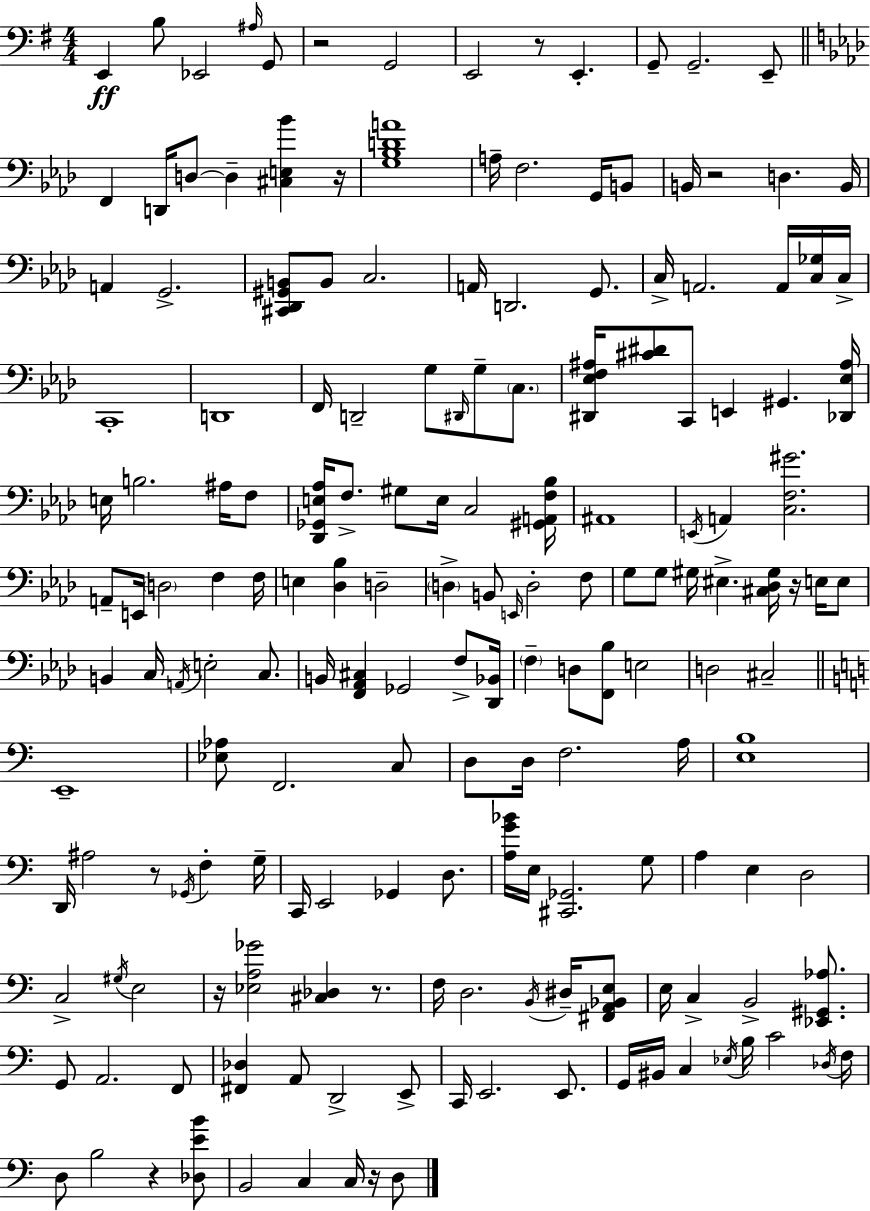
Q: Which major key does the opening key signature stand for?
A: G major